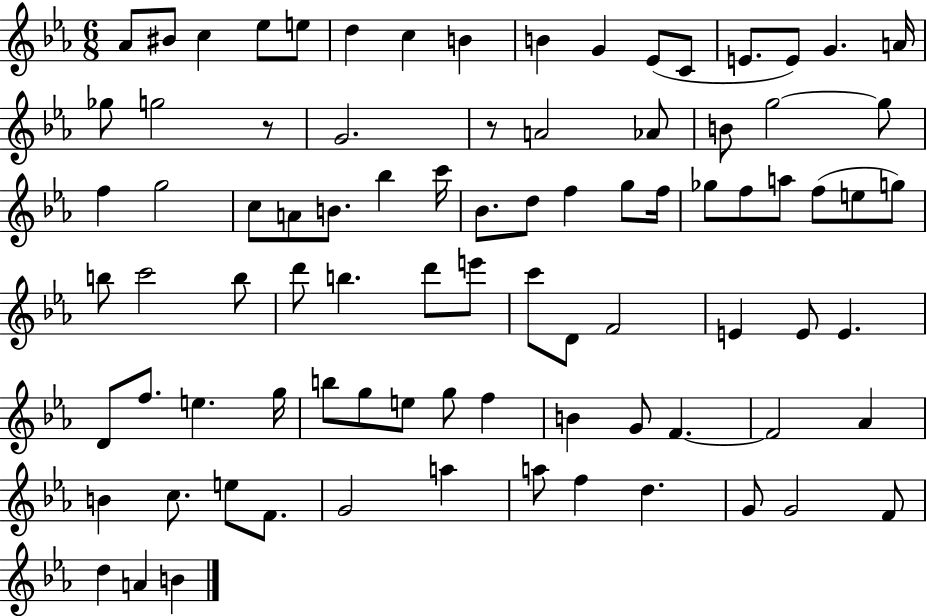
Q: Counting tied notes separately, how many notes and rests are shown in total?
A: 86